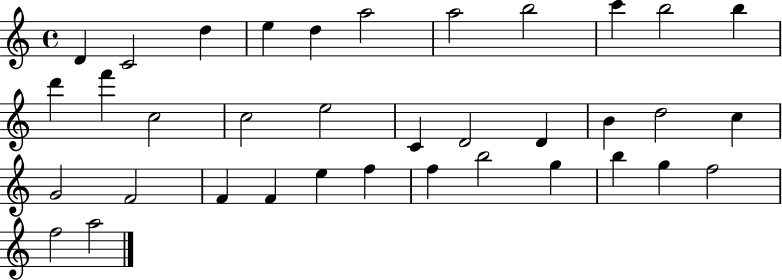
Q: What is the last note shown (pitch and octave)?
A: A5